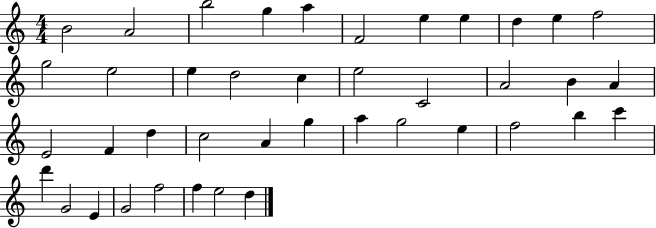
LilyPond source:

{
  \clef treble
  \numericTimeSignature
  \time 4/4
  \key c \major
  b'2 a'2 | b''2 g''4 a''4 | f'2 e''4 e''4 | d''4 e''4 f''2 | \break g''2 e''2 | e''4 d''2 c''4 | e''2 c'2 | a'2 b'4 a'4 | \break e'2 f'4 d''4 | c''2 a'4 g''4 | a''4 g''2 e''4 | f''2 b''4 c'''4 | \break d'''4 g'2 e'4 | g'2 f''2 | f''4 e''2 d''4 | \bar "|."
}